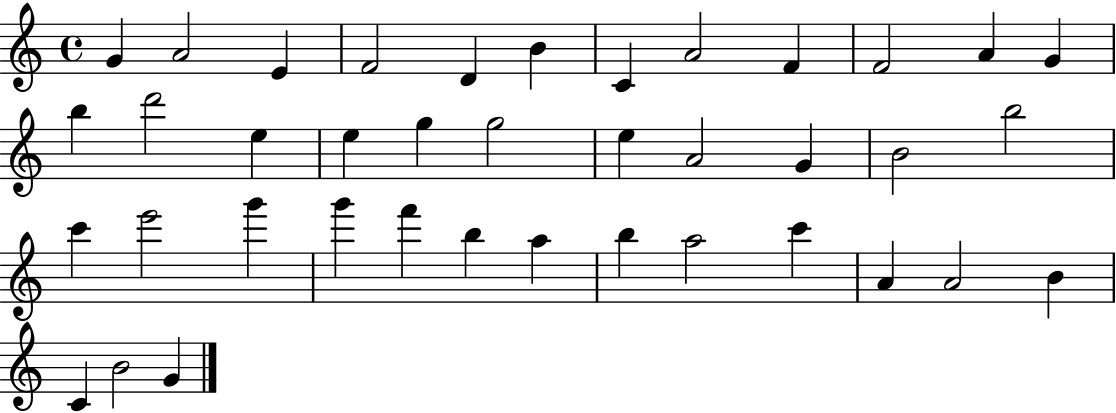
X:1
T:
M:C
L:1/8
K:C
G2 A4 E2 | F4 D2 B2 | C2 A4 F2 | F4 A2 G2 |
b2 d'4 e2 | e2 g2 g4 | e2 A4 G2 | B4 b4 |
c'2 e'4 g'2 | g'2 f'2 b2 a2 | b2 a4 c'2 | A2 A4 B2 |
C2 B4 G2 |]